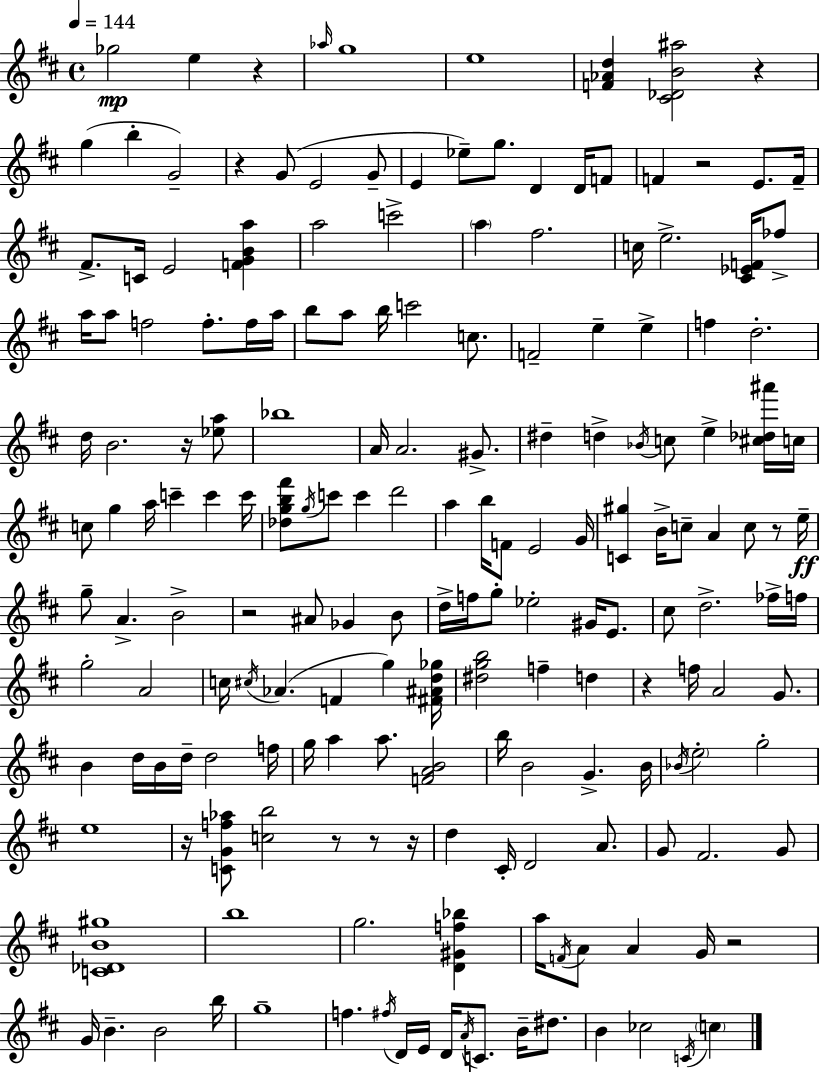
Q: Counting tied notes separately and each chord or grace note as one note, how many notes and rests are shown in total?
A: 183